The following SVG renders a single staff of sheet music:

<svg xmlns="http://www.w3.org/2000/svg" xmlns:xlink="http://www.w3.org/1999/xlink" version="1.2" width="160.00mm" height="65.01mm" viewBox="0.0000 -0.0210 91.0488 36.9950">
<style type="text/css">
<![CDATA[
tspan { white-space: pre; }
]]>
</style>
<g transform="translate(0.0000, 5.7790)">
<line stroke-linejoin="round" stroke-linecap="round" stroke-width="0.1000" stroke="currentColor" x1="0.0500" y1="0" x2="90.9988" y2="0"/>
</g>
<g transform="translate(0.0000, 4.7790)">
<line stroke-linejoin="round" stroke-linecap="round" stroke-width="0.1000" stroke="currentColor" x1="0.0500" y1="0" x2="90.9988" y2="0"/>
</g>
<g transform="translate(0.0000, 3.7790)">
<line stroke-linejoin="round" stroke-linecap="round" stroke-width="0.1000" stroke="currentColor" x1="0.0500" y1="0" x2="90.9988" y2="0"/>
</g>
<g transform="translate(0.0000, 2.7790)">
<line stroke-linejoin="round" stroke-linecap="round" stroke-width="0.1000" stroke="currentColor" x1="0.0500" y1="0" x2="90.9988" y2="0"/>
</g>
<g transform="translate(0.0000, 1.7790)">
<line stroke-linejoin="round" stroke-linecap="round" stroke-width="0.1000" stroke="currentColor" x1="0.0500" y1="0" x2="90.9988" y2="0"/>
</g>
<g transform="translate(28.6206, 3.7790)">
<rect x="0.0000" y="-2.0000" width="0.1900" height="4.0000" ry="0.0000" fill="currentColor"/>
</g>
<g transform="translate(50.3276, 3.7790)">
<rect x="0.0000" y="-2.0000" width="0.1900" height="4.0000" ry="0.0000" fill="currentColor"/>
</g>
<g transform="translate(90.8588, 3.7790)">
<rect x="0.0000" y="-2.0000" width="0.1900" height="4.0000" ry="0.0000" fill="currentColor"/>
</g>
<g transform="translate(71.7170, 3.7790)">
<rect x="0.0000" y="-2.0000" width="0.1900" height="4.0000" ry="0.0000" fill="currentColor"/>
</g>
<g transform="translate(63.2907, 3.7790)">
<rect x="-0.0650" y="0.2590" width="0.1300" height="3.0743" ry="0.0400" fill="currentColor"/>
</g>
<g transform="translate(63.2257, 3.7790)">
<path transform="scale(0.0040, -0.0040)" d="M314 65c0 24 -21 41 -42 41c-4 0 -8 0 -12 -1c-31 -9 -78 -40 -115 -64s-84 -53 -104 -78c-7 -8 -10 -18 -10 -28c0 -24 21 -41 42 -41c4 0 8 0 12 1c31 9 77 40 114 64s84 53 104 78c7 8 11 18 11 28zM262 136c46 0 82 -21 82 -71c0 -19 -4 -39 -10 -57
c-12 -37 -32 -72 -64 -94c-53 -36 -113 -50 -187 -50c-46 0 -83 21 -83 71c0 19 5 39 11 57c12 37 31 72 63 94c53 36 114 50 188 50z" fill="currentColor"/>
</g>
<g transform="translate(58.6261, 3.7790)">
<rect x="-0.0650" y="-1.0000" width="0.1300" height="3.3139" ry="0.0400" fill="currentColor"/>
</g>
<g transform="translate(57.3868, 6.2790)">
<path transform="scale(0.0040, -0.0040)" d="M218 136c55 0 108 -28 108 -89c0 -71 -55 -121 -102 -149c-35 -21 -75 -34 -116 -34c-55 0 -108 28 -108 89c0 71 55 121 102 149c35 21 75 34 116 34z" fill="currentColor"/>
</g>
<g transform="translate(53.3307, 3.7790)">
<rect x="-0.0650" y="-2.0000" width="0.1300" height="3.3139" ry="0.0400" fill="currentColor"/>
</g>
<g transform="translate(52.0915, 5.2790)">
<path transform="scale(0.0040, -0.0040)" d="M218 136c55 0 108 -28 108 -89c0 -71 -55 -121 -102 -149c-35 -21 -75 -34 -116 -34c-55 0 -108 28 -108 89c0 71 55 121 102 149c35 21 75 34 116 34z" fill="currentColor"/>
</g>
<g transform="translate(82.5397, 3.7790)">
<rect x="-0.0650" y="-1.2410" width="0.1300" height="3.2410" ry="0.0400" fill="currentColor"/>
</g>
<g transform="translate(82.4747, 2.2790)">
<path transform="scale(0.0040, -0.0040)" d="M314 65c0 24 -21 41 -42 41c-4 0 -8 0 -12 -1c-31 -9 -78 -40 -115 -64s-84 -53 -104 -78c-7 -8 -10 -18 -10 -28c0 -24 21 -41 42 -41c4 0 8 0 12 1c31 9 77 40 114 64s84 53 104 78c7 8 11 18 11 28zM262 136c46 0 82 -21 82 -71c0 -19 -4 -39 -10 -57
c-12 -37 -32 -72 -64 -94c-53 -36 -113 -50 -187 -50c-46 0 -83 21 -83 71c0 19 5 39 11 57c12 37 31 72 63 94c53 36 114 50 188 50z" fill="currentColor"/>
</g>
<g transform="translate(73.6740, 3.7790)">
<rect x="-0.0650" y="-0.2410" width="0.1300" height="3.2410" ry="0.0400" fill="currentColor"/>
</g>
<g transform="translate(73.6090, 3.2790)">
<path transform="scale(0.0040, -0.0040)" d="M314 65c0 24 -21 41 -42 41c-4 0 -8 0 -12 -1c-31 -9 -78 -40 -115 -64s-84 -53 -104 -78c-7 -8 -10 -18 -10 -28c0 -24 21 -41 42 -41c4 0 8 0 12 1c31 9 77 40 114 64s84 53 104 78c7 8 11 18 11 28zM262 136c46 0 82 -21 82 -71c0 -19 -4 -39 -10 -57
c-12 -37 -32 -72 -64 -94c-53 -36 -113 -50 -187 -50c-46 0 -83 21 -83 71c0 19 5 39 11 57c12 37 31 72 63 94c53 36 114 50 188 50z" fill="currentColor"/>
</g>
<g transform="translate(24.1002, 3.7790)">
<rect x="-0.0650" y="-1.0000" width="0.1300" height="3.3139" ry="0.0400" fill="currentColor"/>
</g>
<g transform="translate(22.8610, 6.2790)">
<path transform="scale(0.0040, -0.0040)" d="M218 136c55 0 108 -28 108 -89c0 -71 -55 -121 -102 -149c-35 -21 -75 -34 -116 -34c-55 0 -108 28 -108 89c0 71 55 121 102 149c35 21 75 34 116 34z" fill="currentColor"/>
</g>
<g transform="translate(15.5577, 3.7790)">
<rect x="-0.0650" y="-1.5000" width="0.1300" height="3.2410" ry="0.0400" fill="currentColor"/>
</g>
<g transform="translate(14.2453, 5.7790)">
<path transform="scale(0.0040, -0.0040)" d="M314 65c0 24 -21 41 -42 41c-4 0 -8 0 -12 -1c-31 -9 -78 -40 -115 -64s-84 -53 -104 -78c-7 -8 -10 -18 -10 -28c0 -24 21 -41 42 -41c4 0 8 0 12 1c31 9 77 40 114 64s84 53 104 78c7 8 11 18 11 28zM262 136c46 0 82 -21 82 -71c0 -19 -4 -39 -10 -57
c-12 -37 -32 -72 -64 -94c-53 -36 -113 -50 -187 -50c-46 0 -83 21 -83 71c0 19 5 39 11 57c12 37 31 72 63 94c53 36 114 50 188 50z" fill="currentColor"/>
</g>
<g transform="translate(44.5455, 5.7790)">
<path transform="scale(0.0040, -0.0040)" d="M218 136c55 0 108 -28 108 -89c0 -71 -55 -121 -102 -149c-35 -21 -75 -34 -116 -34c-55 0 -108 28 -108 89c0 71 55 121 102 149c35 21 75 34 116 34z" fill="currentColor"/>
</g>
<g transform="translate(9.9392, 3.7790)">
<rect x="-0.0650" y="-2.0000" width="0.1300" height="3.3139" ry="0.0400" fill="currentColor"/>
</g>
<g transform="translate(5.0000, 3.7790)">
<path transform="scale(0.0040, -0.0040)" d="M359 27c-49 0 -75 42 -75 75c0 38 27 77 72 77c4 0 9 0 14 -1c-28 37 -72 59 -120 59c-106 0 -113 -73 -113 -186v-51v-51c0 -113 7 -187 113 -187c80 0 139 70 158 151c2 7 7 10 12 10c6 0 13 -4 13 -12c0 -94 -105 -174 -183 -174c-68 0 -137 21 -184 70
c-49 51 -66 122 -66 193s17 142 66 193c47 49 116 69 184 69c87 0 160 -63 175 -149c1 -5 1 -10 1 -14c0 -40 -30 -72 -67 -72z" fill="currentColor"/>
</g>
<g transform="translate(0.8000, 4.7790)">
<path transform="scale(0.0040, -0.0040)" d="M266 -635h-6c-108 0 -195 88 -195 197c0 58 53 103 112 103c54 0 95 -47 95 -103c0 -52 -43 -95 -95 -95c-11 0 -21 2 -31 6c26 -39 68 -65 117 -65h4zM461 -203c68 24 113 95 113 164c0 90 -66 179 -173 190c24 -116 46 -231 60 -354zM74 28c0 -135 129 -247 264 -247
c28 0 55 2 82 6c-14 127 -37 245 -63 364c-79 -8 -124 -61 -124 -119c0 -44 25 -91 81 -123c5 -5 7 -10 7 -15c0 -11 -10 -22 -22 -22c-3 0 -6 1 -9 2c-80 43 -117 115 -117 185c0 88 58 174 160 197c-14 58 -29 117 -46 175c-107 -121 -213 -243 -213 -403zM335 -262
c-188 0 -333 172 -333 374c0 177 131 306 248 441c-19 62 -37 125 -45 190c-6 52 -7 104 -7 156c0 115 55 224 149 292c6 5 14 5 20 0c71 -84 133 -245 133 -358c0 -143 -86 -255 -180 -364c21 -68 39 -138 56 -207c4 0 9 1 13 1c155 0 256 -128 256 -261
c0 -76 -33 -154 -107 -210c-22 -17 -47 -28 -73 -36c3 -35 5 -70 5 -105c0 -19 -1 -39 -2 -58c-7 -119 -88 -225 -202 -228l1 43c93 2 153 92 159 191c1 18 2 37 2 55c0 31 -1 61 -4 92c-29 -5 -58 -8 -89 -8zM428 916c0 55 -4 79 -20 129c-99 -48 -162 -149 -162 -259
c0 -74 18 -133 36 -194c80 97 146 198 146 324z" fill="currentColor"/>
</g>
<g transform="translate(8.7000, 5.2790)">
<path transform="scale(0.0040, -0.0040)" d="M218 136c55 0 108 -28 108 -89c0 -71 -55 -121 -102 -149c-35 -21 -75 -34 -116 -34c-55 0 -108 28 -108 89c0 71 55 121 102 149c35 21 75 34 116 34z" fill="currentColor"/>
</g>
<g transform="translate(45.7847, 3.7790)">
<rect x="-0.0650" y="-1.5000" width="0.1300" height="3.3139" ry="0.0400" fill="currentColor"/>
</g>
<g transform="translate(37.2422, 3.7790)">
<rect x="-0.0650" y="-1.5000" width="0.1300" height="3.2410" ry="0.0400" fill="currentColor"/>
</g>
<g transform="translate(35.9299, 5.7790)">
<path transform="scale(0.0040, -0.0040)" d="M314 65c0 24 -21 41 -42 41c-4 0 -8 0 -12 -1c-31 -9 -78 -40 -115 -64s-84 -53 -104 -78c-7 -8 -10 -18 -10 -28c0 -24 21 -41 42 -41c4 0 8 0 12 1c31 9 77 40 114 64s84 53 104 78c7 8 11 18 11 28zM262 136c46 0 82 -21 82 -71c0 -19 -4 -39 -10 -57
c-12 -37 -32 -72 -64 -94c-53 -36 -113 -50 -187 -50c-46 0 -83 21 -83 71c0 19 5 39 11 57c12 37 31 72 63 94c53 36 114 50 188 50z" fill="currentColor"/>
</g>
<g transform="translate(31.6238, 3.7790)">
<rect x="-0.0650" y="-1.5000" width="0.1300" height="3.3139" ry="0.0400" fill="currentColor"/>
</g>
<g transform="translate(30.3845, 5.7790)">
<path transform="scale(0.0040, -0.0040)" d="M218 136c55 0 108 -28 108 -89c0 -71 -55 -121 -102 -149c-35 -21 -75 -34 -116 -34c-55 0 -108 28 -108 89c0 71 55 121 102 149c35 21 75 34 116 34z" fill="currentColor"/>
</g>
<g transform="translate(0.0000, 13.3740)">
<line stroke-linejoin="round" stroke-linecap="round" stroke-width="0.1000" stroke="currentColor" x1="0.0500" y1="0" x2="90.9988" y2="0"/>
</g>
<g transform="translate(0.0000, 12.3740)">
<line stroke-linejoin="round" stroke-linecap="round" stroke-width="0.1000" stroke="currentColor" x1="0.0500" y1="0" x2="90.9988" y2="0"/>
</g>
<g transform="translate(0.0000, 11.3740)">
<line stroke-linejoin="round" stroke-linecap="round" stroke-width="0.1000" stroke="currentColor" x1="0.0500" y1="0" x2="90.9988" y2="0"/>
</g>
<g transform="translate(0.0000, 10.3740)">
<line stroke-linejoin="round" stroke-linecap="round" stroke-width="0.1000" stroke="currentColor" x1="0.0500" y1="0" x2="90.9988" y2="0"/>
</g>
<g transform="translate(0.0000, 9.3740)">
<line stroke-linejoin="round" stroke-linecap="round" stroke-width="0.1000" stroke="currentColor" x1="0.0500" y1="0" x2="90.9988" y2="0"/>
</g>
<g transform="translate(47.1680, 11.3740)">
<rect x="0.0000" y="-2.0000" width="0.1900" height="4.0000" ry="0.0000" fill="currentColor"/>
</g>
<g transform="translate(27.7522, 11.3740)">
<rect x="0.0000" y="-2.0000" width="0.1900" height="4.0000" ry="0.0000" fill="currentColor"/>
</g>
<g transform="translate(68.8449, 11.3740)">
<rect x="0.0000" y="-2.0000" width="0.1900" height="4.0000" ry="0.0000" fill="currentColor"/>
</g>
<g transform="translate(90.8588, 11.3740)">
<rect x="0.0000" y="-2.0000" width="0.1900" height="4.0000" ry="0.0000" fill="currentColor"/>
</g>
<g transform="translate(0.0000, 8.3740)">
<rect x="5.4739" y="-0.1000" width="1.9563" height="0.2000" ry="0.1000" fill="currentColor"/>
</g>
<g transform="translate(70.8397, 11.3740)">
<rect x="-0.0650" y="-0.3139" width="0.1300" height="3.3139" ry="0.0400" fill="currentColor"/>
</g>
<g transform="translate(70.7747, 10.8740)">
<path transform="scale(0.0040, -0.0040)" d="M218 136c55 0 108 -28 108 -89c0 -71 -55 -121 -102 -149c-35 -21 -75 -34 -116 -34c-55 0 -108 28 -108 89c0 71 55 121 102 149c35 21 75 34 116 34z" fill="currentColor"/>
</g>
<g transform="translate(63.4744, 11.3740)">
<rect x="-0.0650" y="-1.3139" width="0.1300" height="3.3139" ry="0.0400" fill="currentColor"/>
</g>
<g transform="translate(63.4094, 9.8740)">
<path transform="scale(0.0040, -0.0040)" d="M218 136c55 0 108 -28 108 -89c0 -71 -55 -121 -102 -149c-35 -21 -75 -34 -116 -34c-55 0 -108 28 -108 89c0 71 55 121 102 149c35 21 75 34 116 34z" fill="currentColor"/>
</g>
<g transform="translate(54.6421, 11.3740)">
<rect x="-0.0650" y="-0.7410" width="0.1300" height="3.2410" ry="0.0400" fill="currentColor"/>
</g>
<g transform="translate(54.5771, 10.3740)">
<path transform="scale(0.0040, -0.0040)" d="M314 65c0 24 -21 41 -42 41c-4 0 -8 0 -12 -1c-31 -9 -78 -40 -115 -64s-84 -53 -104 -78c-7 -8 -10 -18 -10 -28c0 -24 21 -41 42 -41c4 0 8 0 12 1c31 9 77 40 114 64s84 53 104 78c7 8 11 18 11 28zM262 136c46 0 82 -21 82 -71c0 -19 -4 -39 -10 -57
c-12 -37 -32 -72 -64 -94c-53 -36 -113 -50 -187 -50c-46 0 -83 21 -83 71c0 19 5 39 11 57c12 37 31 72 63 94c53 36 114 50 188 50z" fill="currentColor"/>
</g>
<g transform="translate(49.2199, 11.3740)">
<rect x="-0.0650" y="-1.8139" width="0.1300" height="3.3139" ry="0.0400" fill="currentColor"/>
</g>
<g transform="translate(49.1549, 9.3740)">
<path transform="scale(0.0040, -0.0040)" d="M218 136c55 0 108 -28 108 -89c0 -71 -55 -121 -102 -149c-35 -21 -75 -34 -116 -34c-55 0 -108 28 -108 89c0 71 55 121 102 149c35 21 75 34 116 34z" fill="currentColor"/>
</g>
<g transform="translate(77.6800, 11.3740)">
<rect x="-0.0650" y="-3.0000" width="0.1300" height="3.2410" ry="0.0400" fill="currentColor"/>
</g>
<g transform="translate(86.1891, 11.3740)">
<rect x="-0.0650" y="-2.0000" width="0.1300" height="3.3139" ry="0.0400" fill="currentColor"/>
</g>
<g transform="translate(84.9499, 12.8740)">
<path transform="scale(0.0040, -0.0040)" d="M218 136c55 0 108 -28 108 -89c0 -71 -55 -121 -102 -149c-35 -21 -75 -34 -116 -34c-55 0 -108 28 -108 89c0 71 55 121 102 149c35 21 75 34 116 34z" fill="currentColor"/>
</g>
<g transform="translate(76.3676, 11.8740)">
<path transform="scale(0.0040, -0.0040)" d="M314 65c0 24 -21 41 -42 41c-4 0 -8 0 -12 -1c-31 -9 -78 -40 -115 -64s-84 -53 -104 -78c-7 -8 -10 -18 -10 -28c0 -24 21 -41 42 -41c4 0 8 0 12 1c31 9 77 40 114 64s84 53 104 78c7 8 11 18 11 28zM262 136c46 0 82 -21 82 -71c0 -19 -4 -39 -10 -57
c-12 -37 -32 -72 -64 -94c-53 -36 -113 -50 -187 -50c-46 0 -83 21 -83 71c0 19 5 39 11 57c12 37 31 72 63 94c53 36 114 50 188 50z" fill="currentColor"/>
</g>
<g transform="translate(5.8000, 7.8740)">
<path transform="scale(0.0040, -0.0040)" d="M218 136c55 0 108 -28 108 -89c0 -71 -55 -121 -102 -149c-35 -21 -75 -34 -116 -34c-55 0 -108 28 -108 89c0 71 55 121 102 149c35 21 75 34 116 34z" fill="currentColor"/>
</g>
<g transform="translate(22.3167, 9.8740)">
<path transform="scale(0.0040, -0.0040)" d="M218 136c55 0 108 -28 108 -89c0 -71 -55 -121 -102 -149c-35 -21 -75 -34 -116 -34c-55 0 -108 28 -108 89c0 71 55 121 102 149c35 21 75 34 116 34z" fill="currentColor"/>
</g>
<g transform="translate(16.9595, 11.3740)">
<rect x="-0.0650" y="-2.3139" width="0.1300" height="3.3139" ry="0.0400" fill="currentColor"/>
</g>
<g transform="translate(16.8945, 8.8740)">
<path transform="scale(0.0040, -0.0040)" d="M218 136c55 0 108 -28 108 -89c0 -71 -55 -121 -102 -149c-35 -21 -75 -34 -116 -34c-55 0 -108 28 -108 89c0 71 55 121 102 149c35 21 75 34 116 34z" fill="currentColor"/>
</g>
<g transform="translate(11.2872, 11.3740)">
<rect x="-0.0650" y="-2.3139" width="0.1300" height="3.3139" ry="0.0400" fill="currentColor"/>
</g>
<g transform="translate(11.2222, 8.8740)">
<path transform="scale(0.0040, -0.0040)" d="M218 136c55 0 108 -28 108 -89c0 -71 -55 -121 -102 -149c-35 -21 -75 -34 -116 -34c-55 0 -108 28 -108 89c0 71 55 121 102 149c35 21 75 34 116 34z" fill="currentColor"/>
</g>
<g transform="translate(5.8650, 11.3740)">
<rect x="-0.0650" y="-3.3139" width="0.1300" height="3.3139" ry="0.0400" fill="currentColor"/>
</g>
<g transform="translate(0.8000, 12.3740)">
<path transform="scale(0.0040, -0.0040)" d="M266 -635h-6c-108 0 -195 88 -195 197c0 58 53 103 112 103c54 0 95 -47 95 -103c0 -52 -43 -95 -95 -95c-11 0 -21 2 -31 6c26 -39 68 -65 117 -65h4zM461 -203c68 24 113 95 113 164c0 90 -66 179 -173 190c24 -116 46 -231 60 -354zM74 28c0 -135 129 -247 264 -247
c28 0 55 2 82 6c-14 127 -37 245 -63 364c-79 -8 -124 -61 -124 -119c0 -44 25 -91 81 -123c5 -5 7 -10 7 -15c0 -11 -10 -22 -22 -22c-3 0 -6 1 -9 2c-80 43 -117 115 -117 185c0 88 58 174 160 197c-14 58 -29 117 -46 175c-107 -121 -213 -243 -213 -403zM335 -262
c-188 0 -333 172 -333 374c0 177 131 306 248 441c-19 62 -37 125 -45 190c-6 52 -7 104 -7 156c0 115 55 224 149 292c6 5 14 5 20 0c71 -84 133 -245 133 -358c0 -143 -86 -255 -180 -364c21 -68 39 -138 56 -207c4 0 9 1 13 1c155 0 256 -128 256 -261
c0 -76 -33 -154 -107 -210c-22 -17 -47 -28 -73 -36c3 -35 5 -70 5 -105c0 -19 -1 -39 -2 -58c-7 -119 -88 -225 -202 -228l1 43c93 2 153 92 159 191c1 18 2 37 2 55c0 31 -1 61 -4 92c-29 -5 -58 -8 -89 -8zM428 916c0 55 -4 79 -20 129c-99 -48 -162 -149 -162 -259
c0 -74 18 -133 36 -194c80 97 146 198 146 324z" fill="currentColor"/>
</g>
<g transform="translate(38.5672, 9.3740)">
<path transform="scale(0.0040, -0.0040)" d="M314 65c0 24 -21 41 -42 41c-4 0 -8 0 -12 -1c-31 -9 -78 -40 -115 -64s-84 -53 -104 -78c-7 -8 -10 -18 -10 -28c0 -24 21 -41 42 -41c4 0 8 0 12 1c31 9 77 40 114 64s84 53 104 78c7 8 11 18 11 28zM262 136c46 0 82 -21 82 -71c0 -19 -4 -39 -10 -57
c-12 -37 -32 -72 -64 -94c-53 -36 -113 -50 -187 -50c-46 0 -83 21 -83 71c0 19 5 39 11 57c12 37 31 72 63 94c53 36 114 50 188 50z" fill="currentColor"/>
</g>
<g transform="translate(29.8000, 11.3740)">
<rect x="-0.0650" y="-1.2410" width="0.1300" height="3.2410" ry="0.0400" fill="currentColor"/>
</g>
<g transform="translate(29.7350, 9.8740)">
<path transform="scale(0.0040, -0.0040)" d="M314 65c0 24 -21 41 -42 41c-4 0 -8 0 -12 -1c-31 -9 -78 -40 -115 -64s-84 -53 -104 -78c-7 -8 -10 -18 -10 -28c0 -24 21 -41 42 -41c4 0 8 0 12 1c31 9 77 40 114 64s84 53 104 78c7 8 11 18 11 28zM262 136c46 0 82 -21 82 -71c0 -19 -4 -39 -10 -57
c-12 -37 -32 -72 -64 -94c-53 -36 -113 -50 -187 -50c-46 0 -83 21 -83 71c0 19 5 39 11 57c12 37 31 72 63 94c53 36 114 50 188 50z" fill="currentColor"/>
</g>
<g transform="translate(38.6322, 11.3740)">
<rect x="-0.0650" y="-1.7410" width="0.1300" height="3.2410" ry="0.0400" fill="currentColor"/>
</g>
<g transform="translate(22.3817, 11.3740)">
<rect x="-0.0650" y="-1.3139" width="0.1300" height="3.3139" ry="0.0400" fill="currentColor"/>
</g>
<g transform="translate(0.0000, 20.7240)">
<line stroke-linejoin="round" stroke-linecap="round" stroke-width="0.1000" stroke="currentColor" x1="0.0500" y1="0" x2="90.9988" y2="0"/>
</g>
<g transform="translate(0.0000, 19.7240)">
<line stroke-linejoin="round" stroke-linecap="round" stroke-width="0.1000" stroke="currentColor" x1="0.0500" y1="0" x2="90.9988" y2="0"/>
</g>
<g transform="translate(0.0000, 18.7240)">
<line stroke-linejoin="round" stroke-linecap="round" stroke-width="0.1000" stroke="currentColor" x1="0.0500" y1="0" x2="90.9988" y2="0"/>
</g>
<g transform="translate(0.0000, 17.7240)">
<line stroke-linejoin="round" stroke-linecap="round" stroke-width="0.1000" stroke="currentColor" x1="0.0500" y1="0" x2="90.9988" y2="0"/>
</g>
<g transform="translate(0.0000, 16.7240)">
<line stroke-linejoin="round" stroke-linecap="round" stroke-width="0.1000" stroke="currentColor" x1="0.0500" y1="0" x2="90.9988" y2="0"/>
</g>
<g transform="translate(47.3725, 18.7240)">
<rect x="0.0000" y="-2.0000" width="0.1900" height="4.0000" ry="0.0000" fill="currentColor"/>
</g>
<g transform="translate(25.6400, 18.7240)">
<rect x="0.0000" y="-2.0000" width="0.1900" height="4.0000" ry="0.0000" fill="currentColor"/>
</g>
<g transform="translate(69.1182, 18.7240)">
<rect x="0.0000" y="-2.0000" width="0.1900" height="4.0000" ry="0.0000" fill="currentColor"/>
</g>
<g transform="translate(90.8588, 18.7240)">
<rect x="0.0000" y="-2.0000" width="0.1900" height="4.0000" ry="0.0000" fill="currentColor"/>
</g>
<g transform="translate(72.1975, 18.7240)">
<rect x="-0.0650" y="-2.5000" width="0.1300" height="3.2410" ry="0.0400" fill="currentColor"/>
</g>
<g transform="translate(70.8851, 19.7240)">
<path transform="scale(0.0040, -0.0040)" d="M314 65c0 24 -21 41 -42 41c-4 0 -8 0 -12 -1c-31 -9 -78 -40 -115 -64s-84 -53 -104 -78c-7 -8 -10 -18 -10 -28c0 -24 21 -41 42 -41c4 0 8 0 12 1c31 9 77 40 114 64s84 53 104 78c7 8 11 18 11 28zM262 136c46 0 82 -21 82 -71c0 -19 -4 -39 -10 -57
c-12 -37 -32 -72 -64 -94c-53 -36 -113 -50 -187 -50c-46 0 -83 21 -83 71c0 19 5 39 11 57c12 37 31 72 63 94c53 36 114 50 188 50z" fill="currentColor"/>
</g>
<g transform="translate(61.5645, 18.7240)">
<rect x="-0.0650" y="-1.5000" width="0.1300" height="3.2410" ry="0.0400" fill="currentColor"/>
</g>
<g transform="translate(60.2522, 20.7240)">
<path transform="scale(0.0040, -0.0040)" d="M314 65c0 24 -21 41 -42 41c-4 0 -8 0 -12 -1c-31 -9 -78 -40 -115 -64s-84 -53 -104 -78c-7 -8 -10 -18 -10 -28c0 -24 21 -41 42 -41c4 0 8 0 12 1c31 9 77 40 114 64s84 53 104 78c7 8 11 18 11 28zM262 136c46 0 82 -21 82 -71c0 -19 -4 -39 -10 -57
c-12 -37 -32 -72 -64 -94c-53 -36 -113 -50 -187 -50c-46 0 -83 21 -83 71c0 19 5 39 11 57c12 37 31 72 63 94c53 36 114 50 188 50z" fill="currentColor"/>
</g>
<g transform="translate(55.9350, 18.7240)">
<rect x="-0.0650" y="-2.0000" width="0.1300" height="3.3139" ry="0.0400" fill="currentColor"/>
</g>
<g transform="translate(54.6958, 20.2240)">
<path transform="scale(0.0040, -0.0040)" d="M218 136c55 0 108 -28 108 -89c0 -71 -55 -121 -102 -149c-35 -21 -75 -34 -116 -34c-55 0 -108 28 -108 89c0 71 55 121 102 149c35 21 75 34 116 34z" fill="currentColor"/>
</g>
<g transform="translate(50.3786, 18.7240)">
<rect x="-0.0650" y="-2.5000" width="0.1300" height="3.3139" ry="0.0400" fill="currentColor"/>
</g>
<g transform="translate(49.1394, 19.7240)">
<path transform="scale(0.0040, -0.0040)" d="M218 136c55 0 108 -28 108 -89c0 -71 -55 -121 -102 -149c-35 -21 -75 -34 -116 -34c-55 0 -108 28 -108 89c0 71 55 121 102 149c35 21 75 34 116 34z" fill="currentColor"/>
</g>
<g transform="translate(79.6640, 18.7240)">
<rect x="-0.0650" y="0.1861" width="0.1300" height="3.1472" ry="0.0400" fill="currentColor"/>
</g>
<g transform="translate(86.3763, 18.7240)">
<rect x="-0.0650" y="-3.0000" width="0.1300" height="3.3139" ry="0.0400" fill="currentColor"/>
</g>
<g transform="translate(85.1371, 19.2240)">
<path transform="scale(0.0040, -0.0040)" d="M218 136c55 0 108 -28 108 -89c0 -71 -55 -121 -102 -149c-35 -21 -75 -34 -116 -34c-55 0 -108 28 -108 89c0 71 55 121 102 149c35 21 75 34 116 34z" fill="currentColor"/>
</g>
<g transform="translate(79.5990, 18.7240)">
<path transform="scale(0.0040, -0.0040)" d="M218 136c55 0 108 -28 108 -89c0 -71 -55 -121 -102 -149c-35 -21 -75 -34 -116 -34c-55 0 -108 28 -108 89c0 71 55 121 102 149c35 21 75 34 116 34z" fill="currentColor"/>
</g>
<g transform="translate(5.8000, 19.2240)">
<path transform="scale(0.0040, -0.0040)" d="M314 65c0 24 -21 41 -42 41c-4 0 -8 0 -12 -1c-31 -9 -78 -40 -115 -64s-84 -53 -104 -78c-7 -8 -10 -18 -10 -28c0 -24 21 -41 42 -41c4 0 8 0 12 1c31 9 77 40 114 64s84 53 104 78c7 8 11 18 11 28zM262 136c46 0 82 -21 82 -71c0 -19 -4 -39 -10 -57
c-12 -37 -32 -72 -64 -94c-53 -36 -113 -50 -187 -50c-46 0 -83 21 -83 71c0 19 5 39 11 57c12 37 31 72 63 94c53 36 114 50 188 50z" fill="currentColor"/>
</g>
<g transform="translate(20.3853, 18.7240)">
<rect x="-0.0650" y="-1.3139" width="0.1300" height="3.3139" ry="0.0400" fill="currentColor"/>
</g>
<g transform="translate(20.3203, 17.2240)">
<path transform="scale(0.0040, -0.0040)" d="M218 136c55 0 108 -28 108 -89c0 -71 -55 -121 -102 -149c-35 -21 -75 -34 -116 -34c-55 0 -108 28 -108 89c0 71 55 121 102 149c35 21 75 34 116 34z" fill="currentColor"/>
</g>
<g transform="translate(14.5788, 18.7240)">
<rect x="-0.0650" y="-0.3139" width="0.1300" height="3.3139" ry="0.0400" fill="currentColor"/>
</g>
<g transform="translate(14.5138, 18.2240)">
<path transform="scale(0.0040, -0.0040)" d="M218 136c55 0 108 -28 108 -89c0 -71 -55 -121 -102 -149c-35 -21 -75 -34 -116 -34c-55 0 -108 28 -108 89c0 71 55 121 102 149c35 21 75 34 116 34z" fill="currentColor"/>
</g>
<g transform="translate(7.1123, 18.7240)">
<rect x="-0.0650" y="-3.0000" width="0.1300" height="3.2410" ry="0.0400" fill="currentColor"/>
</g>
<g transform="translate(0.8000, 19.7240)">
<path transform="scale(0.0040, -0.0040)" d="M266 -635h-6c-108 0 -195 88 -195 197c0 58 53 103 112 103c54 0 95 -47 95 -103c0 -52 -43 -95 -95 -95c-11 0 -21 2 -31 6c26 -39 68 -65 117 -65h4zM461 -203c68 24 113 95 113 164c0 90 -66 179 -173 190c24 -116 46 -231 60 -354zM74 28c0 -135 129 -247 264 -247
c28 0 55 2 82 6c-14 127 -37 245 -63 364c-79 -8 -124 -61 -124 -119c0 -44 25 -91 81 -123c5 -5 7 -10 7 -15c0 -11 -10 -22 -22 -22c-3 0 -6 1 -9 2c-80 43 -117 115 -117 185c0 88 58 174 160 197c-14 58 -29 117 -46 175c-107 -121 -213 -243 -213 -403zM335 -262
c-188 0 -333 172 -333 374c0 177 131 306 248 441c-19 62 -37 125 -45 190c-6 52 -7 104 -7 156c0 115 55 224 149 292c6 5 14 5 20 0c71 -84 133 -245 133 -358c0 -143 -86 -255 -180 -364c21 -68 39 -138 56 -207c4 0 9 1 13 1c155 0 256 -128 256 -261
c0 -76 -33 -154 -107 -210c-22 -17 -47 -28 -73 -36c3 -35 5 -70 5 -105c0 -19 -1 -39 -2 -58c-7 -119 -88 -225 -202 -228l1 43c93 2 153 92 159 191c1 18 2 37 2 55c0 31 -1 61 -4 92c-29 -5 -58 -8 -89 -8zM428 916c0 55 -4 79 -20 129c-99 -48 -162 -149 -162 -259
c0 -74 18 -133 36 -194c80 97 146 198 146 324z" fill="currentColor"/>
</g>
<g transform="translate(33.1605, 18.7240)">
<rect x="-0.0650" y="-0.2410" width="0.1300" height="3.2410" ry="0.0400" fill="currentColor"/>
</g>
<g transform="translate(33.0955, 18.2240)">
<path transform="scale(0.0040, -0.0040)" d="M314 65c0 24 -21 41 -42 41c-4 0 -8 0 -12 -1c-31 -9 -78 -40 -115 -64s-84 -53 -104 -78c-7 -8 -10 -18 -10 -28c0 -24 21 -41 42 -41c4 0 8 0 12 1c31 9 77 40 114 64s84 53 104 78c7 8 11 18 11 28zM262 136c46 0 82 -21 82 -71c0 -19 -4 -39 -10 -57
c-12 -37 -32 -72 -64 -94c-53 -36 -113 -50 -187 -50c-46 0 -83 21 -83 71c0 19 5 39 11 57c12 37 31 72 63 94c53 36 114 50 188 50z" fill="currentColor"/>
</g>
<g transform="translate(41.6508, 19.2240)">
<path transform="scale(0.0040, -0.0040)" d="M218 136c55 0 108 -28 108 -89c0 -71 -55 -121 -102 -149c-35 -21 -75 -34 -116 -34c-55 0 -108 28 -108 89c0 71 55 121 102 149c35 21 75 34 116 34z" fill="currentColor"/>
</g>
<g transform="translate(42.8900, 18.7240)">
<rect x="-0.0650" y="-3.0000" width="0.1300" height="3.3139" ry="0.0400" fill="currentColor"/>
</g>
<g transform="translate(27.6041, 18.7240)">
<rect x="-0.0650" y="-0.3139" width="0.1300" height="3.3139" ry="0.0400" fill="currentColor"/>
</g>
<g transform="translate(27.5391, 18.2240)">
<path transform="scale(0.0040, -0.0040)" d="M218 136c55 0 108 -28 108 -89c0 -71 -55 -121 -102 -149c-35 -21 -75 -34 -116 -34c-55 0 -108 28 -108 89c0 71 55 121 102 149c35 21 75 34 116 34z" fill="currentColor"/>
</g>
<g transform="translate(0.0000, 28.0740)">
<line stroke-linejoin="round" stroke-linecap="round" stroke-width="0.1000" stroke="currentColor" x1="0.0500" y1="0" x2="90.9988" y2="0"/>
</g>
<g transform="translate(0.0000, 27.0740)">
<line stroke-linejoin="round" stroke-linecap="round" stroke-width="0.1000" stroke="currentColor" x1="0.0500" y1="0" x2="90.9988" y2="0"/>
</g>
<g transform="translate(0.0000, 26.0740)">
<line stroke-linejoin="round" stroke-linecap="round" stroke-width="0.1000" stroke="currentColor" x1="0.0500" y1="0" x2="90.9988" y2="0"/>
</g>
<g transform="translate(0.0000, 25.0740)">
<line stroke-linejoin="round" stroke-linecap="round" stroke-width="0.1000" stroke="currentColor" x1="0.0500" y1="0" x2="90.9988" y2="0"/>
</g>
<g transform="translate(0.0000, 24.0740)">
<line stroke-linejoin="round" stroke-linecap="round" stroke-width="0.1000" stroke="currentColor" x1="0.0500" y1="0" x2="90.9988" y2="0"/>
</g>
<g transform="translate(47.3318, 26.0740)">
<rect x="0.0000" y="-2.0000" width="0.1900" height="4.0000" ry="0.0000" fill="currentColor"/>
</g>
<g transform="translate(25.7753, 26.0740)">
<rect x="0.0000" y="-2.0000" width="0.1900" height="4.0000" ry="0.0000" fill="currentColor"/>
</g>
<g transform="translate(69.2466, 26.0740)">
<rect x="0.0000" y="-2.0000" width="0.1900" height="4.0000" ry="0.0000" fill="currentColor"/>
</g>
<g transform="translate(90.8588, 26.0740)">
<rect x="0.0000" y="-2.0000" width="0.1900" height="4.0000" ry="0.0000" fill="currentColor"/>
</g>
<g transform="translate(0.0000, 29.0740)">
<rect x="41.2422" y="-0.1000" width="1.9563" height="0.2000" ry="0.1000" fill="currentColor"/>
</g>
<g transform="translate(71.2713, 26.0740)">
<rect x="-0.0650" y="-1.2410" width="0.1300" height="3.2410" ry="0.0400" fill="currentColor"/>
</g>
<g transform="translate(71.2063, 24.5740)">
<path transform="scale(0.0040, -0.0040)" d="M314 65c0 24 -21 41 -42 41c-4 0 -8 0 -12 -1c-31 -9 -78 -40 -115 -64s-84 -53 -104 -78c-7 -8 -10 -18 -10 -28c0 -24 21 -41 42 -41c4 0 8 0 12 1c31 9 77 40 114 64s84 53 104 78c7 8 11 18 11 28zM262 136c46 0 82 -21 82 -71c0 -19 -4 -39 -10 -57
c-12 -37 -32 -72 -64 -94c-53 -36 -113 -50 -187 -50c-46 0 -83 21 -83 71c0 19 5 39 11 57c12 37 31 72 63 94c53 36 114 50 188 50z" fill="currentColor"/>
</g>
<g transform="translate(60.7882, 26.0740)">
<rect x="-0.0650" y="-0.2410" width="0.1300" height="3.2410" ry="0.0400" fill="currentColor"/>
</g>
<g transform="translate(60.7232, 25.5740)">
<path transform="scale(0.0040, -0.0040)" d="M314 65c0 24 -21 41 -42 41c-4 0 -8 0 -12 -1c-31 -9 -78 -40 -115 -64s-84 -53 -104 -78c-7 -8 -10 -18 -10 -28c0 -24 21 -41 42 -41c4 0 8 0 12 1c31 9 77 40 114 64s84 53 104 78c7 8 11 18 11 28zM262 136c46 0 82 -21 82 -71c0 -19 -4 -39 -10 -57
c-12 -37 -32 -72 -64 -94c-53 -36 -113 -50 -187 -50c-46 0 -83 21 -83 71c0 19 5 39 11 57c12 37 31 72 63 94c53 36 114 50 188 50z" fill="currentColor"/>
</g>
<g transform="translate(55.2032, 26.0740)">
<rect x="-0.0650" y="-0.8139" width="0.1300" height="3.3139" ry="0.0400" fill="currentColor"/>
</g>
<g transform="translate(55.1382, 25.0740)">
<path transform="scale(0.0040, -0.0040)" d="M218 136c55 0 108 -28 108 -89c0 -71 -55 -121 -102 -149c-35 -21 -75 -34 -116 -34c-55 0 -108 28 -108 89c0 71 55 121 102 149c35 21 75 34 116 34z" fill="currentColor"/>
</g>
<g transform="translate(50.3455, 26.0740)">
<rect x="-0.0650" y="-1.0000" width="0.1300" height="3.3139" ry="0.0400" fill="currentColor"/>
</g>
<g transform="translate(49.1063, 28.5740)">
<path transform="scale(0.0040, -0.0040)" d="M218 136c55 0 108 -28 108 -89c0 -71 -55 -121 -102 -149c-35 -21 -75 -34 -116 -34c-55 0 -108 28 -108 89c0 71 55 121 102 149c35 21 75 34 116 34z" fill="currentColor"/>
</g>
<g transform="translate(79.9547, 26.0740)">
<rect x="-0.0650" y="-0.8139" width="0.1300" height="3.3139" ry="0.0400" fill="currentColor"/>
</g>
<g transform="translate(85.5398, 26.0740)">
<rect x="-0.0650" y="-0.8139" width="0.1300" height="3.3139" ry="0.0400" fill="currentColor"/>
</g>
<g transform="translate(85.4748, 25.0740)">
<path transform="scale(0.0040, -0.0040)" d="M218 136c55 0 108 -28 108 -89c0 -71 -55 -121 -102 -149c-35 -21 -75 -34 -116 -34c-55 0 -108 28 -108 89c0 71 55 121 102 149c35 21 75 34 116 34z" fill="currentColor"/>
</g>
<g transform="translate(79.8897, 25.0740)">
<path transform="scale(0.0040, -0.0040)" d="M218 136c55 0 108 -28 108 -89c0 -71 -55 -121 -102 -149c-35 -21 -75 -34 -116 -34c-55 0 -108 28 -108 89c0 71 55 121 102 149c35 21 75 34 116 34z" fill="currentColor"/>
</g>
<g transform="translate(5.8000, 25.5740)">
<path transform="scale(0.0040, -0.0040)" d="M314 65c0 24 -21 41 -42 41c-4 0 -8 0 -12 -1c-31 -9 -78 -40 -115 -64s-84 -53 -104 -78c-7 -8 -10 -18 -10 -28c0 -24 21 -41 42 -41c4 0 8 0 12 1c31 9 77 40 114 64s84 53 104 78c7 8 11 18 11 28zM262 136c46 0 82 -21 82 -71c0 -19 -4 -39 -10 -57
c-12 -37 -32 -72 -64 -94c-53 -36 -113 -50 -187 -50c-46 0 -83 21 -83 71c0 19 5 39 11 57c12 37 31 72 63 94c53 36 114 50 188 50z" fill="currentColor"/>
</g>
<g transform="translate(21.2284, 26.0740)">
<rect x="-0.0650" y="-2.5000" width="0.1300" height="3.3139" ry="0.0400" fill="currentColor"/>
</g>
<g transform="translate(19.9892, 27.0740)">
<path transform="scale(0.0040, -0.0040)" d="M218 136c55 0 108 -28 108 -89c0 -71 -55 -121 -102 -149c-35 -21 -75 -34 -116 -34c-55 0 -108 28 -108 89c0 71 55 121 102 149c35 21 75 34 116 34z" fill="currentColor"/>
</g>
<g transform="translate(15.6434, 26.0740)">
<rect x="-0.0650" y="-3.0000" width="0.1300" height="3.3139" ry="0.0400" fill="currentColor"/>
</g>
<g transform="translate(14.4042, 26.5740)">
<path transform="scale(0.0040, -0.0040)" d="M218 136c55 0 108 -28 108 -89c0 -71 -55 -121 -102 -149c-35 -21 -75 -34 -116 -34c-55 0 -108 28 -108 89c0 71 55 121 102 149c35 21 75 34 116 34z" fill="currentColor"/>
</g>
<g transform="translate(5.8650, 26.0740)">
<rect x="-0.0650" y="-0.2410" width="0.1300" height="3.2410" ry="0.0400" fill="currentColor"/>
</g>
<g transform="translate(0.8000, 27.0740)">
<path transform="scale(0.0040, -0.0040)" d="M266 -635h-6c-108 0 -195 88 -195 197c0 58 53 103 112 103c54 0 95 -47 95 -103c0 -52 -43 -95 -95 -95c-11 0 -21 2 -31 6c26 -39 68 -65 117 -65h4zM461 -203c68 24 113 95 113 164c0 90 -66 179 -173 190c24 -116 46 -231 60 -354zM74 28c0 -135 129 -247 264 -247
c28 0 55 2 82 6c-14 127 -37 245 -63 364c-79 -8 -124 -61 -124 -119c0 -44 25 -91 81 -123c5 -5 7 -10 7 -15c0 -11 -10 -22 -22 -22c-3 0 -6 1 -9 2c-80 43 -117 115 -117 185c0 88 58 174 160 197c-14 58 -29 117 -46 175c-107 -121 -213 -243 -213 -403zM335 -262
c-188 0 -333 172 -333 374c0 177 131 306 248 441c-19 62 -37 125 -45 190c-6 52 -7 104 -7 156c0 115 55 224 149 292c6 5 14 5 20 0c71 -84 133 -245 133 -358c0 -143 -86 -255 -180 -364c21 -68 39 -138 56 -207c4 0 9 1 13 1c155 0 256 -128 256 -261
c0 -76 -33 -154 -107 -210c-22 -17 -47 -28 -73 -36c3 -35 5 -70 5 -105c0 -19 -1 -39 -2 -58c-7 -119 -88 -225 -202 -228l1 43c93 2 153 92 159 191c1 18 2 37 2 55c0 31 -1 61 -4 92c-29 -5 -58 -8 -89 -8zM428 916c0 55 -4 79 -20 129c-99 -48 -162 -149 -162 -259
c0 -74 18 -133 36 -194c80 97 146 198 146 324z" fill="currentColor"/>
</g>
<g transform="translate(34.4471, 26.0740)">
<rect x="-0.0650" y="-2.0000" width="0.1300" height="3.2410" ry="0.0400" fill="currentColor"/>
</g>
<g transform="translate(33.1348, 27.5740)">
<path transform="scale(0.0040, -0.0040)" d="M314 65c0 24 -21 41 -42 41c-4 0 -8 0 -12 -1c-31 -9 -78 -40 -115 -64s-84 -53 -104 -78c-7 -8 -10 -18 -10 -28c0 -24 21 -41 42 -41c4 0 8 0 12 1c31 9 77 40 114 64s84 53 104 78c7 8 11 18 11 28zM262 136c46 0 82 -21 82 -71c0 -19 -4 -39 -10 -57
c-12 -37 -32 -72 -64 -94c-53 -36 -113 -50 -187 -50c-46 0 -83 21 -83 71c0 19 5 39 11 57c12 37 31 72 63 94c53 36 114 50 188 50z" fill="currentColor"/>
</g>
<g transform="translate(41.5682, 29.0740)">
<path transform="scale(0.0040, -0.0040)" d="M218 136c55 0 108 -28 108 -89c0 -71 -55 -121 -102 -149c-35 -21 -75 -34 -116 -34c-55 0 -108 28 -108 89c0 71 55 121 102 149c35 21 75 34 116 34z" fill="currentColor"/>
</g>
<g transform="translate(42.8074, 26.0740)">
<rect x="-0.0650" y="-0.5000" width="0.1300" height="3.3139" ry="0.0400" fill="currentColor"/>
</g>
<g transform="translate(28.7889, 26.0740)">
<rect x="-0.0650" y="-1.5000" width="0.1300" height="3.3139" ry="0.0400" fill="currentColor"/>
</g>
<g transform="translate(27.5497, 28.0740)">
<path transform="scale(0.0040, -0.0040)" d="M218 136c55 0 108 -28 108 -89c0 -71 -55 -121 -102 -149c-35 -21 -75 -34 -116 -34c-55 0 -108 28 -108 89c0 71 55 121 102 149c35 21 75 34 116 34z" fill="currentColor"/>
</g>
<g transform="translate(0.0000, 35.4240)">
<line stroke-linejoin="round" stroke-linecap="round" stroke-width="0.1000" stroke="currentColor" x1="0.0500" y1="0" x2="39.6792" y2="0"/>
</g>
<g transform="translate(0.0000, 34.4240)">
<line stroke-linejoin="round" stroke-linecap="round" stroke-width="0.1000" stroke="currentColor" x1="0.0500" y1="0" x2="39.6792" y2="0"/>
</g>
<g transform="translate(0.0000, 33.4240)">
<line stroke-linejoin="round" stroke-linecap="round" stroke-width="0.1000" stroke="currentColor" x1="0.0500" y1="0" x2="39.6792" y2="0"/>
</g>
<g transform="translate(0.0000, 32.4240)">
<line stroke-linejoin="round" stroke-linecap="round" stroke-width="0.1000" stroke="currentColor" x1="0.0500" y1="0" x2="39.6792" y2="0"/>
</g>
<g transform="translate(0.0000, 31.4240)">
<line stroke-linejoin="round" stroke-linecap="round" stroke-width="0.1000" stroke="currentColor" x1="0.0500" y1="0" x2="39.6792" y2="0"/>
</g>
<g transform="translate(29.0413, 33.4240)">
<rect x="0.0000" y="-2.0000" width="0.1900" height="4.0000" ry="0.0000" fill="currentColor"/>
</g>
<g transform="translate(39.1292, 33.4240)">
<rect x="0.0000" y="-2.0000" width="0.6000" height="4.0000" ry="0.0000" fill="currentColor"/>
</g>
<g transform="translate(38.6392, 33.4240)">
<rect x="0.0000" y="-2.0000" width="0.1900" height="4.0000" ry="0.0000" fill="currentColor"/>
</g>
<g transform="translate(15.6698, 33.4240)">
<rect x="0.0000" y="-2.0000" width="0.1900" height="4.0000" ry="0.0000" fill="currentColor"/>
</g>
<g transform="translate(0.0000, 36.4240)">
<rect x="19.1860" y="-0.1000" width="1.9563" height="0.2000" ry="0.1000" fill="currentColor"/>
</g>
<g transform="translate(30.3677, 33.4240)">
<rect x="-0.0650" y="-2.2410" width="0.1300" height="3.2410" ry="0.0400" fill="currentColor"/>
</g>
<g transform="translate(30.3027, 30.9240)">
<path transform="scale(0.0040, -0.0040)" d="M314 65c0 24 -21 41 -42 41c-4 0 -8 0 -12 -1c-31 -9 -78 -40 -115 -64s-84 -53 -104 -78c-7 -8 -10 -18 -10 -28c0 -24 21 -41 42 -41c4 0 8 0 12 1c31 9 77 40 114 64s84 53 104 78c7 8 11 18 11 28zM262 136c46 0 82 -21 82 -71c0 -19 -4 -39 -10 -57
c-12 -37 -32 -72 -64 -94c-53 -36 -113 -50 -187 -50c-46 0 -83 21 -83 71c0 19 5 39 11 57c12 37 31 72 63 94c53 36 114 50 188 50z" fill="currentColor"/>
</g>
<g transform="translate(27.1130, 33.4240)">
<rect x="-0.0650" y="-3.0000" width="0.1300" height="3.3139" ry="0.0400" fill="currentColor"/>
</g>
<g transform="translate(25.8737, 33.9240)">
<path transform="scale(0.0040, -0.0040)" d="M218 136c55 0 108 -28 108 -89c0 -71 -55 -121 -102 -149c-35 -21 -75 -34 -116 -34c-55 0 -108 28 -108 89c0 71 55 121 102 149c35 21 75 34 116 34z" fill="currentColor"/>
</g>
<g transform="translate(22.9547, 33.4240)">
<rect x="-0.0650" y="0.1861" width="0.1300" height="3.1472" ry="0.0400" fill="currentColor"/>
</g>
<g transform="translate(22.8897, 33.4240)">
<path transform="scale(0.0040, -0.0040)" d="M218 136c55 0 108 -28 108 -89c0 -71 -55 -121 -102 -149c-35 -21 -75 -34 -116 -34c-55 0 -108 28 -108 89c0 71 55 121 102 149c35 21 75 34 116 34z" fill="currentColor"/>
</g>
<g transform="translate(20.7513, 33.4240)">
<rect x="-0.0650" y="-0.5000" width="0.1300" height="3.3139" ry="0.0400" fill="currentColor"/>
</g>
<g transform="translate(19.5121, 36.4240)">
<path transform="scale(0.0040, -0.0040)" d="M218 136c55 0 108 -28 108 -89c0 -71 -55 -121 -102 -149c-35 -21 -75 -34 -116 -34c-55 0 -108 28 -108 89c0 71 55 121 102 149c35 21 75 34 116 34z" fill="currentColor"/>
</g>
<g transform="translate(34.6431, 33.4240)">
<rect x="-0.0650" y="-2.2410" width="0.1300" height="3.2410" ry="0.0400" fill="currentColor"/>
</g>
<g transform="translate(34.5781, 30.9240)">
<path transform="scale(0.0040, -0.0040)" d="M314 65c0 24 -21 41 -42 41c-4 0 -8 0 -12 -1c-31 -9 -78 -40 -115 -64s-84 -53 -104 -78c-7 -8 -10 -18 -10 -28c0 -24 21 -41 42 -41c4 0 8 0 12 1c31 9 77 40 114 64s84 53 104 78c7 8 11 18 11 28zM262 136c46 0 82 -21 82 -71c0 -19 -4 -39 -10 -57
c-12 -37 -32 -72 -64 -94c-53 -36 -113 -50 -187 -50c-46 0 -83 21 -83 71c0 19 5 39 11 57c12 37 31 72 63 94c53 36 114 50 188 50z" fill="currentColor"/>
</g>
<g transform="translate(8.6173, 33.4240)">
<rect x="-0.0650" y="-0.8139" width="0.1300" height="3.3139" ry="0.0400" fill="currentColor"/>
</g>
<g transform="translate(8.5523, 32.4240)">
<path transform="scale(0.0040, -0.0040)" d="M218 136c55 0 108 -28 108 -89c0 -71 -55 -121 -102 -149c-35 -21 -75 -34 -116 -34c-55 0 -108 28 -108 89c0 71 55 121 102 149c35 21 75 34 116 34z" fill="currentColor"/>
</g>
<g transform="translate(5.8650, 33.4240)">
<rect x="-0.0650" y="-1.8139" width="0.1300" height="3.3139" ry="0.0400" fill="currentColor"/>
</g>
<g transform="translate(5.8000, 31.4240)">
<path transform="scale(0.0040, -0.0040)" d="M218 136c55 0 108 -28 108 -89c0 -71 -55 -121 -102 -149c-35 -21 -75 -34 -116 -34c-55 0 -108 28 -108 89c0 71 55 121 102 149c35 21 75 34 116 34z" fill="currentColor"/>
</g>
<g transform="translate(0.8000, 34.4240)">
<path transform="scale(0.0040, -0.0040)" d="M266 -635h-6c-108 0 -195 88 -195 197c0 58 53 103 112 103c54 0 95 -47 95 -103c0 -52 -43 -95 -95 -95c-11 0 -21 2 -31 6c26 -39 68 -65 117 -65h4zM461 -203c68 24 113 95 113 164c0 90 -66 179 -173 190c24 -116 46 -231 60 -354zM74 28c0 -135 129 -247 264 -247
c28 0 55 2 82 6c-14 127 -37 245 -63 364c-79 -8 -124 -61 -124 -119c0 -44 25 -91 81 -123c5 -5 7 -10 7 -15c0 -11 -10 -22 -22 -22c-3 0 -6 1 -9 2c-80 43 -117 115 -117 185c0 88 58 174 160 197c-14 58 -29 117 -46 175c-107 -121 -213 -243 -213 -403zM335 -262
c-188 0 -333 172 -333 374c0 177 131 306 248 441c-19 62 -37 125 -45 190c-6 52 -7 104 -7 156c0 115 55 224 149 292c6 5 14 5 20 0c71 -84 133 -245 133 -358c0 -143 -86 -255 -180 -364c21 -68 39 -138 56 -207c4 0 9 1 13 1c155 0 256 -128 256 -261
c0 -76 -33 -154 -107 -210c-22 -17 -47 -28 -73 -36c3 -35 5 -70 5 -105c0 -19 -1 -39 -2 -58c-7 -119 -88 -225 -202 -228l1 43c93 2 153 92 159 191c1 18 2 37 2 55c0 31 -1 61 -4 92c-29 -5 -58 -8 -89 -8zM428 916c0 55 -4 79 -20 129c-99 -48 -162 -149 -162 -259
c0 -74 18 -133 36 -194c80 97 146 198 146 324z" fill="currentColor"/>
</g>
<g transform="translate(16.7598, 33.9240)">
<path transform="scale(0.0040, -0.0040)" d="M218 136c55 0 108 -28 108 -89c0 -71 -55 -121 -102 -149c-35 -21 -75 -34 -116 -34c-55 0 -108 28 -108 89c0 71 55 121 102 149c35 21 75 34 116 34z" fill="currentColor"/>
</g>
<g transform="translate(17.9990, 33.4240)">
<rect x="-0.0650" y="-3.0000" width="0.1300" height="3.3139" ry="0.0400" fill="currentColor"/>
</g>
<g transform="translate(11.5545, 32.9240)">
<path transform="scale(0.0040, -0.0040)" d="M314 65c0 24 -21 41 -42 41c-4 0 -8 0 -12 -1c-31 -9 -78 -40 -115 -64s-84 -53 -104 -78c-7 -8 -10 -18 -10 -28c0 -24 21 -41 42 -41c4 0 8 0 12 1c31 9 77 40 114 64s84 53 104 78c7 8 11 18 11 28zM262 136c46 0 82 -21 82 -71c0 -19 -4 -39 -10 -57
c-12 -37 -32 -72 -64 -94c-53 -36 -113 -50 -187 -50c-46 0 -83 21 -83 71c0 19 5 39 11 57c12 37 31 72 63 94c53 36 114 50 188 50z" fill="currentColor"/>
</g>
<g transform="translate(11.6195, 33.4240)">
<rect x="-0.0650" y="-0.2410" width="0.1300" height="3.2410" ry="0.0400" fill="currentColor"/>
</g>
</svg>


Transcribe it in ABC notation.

X:1
T:
M:C
L:1/8
K:C
F2 E4 D2 | E2 E4 E2 | F2 D2 B4 | c4 e4 |
b2 g2 g2 e2 | e4 f4 | f2 d4 e2 | c2 A4 F2 |
A4 c2 e2 | c2 c4 A2 | G2 F2 E4 | G4 B2 A2 |
c4 A2 G2 | E2 F4 C2 | D2 d2 c4 | e4 d2 d2 |
f2 d2 c4 | A2 C2 B2 A2 | g4 g4 |]